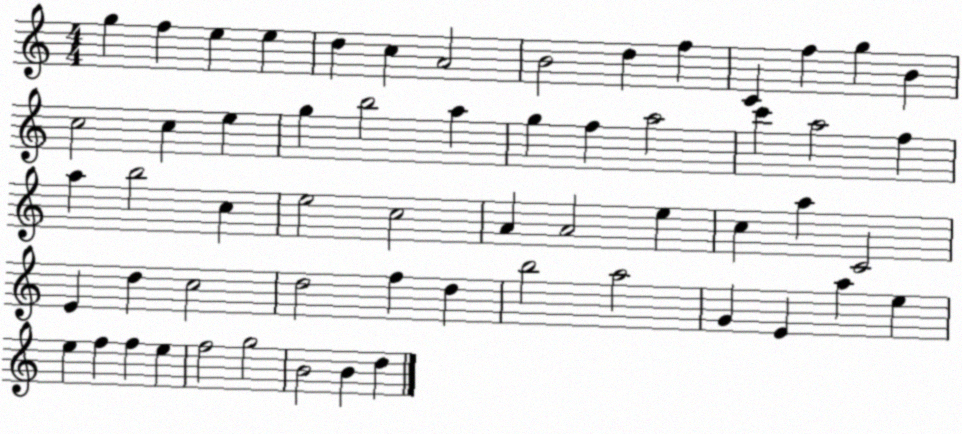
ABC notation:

X:1
T:
M:4/4
L:1/8
K:C
g2 f2 e2 e2 | d2 c2 A4 | B4 d2 f2 | C2 f2 g2 B2 |
c4 c2 e2 | g2 b4 a2 | g2 f2 a4 | c'2 a4 f2 |
a2 b4 c2 | e4 c4 | A2 A4 e2 | c2 a2 C4 |
E2 d2 c4 | d4 f2 d2 | b4 a4 | G2 E2 a2 e2 |
e2 f2 f2 e2 | f4 g4 | B4 B2 d2 |]